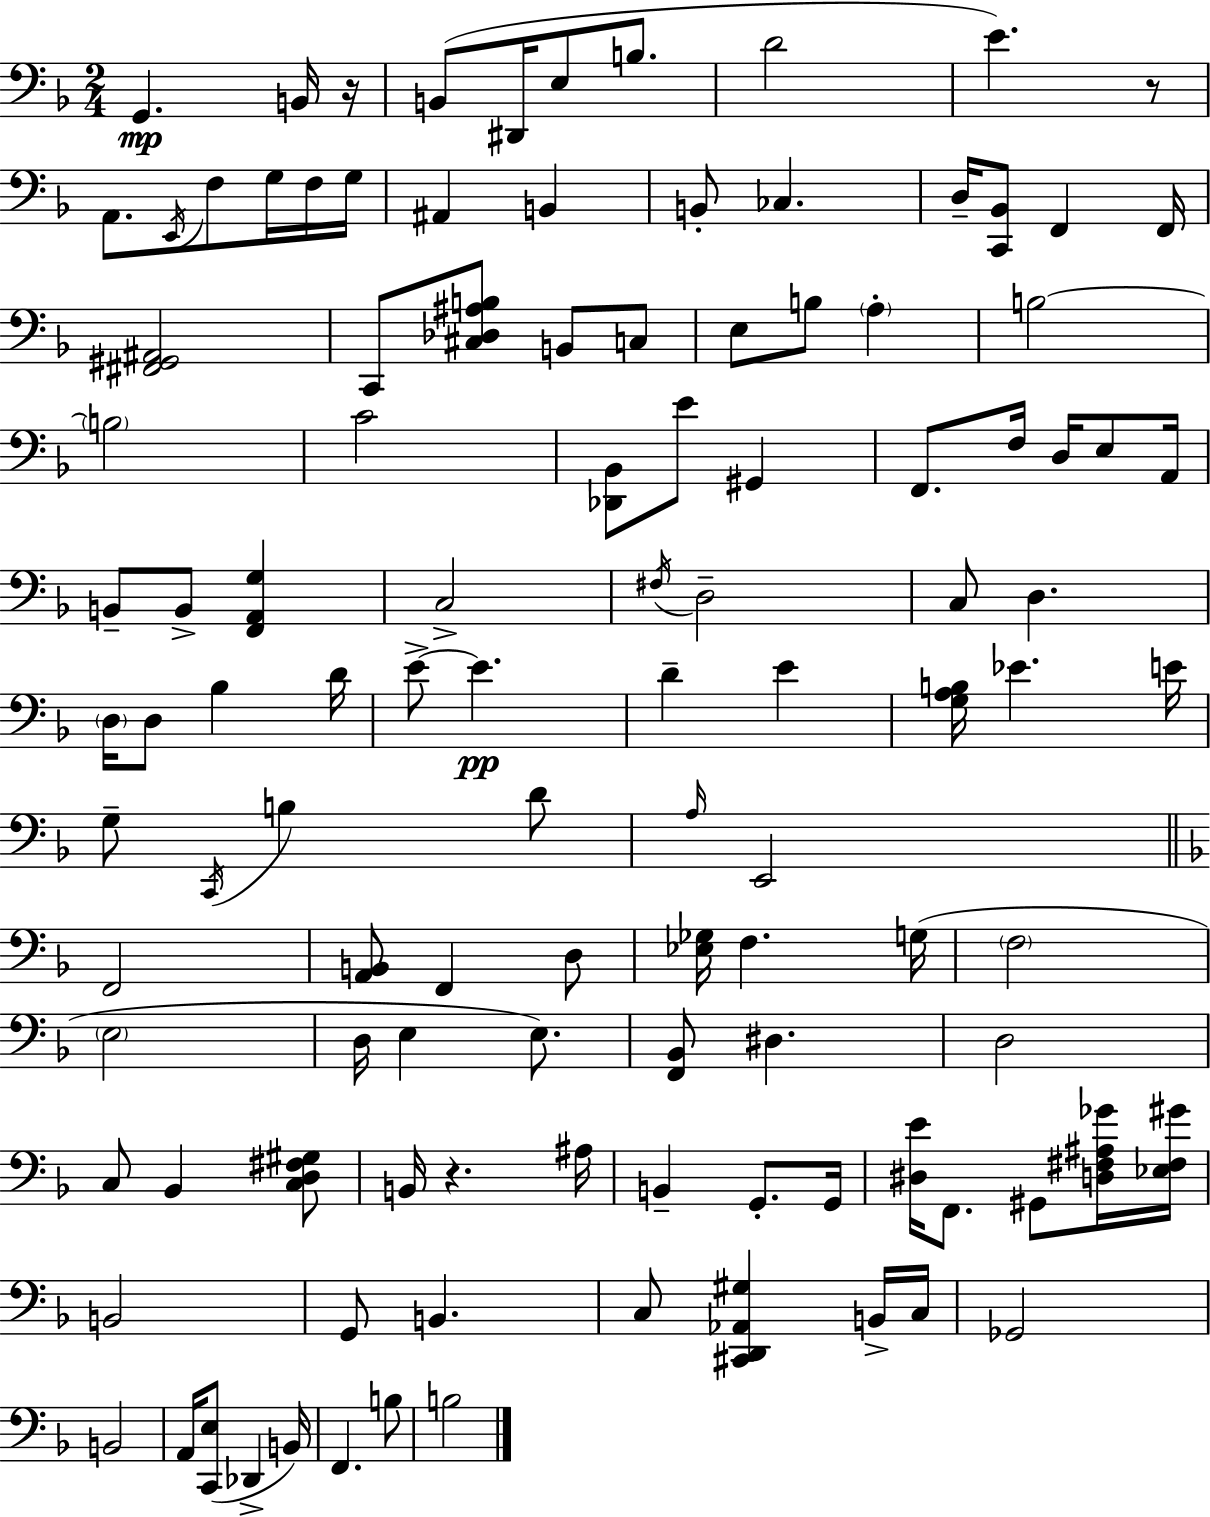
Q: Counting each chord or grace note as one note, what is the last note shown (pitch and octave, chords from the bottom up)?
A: B3